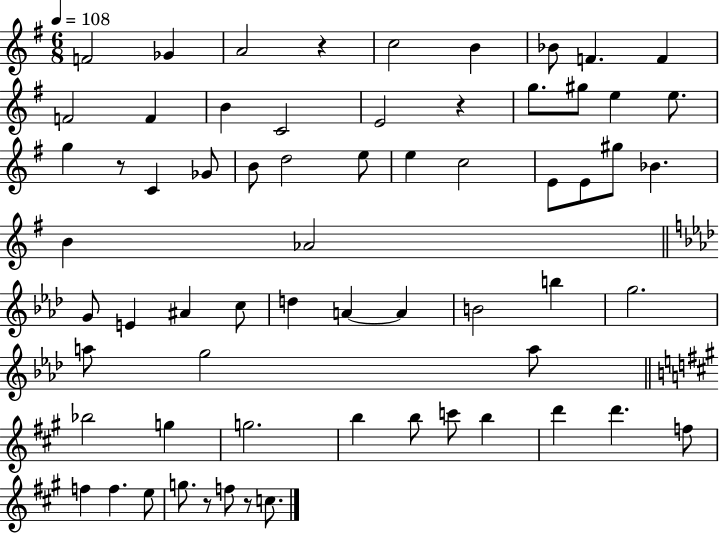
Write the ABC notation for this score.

X:1
T:
M:6/8
L:1/8
Q:1/4=108
K:G
=F4 _G2 | A4 z2 | c4 B2 | _B =F3 =F2 |
=F4 =F2 | B2 C4 | E4 z2 | g3/2 ^g e2 e3/2 |
g2 z C2 _G | B d4 e | e2 c4 | E E ^g _B3 |
B2 _A4 ||
K:Ab
G =E2 ^A2 c | =d2 =A2- =A2 | =B4 =b2 | g6 |
=a g4 =a ||
K:A
_b4 =g2 | =g6 | b2 b =c' b2 | d'2 d'3 =f |
=f2 =f3 e | =g3/2 z =f z =c3/2 |]